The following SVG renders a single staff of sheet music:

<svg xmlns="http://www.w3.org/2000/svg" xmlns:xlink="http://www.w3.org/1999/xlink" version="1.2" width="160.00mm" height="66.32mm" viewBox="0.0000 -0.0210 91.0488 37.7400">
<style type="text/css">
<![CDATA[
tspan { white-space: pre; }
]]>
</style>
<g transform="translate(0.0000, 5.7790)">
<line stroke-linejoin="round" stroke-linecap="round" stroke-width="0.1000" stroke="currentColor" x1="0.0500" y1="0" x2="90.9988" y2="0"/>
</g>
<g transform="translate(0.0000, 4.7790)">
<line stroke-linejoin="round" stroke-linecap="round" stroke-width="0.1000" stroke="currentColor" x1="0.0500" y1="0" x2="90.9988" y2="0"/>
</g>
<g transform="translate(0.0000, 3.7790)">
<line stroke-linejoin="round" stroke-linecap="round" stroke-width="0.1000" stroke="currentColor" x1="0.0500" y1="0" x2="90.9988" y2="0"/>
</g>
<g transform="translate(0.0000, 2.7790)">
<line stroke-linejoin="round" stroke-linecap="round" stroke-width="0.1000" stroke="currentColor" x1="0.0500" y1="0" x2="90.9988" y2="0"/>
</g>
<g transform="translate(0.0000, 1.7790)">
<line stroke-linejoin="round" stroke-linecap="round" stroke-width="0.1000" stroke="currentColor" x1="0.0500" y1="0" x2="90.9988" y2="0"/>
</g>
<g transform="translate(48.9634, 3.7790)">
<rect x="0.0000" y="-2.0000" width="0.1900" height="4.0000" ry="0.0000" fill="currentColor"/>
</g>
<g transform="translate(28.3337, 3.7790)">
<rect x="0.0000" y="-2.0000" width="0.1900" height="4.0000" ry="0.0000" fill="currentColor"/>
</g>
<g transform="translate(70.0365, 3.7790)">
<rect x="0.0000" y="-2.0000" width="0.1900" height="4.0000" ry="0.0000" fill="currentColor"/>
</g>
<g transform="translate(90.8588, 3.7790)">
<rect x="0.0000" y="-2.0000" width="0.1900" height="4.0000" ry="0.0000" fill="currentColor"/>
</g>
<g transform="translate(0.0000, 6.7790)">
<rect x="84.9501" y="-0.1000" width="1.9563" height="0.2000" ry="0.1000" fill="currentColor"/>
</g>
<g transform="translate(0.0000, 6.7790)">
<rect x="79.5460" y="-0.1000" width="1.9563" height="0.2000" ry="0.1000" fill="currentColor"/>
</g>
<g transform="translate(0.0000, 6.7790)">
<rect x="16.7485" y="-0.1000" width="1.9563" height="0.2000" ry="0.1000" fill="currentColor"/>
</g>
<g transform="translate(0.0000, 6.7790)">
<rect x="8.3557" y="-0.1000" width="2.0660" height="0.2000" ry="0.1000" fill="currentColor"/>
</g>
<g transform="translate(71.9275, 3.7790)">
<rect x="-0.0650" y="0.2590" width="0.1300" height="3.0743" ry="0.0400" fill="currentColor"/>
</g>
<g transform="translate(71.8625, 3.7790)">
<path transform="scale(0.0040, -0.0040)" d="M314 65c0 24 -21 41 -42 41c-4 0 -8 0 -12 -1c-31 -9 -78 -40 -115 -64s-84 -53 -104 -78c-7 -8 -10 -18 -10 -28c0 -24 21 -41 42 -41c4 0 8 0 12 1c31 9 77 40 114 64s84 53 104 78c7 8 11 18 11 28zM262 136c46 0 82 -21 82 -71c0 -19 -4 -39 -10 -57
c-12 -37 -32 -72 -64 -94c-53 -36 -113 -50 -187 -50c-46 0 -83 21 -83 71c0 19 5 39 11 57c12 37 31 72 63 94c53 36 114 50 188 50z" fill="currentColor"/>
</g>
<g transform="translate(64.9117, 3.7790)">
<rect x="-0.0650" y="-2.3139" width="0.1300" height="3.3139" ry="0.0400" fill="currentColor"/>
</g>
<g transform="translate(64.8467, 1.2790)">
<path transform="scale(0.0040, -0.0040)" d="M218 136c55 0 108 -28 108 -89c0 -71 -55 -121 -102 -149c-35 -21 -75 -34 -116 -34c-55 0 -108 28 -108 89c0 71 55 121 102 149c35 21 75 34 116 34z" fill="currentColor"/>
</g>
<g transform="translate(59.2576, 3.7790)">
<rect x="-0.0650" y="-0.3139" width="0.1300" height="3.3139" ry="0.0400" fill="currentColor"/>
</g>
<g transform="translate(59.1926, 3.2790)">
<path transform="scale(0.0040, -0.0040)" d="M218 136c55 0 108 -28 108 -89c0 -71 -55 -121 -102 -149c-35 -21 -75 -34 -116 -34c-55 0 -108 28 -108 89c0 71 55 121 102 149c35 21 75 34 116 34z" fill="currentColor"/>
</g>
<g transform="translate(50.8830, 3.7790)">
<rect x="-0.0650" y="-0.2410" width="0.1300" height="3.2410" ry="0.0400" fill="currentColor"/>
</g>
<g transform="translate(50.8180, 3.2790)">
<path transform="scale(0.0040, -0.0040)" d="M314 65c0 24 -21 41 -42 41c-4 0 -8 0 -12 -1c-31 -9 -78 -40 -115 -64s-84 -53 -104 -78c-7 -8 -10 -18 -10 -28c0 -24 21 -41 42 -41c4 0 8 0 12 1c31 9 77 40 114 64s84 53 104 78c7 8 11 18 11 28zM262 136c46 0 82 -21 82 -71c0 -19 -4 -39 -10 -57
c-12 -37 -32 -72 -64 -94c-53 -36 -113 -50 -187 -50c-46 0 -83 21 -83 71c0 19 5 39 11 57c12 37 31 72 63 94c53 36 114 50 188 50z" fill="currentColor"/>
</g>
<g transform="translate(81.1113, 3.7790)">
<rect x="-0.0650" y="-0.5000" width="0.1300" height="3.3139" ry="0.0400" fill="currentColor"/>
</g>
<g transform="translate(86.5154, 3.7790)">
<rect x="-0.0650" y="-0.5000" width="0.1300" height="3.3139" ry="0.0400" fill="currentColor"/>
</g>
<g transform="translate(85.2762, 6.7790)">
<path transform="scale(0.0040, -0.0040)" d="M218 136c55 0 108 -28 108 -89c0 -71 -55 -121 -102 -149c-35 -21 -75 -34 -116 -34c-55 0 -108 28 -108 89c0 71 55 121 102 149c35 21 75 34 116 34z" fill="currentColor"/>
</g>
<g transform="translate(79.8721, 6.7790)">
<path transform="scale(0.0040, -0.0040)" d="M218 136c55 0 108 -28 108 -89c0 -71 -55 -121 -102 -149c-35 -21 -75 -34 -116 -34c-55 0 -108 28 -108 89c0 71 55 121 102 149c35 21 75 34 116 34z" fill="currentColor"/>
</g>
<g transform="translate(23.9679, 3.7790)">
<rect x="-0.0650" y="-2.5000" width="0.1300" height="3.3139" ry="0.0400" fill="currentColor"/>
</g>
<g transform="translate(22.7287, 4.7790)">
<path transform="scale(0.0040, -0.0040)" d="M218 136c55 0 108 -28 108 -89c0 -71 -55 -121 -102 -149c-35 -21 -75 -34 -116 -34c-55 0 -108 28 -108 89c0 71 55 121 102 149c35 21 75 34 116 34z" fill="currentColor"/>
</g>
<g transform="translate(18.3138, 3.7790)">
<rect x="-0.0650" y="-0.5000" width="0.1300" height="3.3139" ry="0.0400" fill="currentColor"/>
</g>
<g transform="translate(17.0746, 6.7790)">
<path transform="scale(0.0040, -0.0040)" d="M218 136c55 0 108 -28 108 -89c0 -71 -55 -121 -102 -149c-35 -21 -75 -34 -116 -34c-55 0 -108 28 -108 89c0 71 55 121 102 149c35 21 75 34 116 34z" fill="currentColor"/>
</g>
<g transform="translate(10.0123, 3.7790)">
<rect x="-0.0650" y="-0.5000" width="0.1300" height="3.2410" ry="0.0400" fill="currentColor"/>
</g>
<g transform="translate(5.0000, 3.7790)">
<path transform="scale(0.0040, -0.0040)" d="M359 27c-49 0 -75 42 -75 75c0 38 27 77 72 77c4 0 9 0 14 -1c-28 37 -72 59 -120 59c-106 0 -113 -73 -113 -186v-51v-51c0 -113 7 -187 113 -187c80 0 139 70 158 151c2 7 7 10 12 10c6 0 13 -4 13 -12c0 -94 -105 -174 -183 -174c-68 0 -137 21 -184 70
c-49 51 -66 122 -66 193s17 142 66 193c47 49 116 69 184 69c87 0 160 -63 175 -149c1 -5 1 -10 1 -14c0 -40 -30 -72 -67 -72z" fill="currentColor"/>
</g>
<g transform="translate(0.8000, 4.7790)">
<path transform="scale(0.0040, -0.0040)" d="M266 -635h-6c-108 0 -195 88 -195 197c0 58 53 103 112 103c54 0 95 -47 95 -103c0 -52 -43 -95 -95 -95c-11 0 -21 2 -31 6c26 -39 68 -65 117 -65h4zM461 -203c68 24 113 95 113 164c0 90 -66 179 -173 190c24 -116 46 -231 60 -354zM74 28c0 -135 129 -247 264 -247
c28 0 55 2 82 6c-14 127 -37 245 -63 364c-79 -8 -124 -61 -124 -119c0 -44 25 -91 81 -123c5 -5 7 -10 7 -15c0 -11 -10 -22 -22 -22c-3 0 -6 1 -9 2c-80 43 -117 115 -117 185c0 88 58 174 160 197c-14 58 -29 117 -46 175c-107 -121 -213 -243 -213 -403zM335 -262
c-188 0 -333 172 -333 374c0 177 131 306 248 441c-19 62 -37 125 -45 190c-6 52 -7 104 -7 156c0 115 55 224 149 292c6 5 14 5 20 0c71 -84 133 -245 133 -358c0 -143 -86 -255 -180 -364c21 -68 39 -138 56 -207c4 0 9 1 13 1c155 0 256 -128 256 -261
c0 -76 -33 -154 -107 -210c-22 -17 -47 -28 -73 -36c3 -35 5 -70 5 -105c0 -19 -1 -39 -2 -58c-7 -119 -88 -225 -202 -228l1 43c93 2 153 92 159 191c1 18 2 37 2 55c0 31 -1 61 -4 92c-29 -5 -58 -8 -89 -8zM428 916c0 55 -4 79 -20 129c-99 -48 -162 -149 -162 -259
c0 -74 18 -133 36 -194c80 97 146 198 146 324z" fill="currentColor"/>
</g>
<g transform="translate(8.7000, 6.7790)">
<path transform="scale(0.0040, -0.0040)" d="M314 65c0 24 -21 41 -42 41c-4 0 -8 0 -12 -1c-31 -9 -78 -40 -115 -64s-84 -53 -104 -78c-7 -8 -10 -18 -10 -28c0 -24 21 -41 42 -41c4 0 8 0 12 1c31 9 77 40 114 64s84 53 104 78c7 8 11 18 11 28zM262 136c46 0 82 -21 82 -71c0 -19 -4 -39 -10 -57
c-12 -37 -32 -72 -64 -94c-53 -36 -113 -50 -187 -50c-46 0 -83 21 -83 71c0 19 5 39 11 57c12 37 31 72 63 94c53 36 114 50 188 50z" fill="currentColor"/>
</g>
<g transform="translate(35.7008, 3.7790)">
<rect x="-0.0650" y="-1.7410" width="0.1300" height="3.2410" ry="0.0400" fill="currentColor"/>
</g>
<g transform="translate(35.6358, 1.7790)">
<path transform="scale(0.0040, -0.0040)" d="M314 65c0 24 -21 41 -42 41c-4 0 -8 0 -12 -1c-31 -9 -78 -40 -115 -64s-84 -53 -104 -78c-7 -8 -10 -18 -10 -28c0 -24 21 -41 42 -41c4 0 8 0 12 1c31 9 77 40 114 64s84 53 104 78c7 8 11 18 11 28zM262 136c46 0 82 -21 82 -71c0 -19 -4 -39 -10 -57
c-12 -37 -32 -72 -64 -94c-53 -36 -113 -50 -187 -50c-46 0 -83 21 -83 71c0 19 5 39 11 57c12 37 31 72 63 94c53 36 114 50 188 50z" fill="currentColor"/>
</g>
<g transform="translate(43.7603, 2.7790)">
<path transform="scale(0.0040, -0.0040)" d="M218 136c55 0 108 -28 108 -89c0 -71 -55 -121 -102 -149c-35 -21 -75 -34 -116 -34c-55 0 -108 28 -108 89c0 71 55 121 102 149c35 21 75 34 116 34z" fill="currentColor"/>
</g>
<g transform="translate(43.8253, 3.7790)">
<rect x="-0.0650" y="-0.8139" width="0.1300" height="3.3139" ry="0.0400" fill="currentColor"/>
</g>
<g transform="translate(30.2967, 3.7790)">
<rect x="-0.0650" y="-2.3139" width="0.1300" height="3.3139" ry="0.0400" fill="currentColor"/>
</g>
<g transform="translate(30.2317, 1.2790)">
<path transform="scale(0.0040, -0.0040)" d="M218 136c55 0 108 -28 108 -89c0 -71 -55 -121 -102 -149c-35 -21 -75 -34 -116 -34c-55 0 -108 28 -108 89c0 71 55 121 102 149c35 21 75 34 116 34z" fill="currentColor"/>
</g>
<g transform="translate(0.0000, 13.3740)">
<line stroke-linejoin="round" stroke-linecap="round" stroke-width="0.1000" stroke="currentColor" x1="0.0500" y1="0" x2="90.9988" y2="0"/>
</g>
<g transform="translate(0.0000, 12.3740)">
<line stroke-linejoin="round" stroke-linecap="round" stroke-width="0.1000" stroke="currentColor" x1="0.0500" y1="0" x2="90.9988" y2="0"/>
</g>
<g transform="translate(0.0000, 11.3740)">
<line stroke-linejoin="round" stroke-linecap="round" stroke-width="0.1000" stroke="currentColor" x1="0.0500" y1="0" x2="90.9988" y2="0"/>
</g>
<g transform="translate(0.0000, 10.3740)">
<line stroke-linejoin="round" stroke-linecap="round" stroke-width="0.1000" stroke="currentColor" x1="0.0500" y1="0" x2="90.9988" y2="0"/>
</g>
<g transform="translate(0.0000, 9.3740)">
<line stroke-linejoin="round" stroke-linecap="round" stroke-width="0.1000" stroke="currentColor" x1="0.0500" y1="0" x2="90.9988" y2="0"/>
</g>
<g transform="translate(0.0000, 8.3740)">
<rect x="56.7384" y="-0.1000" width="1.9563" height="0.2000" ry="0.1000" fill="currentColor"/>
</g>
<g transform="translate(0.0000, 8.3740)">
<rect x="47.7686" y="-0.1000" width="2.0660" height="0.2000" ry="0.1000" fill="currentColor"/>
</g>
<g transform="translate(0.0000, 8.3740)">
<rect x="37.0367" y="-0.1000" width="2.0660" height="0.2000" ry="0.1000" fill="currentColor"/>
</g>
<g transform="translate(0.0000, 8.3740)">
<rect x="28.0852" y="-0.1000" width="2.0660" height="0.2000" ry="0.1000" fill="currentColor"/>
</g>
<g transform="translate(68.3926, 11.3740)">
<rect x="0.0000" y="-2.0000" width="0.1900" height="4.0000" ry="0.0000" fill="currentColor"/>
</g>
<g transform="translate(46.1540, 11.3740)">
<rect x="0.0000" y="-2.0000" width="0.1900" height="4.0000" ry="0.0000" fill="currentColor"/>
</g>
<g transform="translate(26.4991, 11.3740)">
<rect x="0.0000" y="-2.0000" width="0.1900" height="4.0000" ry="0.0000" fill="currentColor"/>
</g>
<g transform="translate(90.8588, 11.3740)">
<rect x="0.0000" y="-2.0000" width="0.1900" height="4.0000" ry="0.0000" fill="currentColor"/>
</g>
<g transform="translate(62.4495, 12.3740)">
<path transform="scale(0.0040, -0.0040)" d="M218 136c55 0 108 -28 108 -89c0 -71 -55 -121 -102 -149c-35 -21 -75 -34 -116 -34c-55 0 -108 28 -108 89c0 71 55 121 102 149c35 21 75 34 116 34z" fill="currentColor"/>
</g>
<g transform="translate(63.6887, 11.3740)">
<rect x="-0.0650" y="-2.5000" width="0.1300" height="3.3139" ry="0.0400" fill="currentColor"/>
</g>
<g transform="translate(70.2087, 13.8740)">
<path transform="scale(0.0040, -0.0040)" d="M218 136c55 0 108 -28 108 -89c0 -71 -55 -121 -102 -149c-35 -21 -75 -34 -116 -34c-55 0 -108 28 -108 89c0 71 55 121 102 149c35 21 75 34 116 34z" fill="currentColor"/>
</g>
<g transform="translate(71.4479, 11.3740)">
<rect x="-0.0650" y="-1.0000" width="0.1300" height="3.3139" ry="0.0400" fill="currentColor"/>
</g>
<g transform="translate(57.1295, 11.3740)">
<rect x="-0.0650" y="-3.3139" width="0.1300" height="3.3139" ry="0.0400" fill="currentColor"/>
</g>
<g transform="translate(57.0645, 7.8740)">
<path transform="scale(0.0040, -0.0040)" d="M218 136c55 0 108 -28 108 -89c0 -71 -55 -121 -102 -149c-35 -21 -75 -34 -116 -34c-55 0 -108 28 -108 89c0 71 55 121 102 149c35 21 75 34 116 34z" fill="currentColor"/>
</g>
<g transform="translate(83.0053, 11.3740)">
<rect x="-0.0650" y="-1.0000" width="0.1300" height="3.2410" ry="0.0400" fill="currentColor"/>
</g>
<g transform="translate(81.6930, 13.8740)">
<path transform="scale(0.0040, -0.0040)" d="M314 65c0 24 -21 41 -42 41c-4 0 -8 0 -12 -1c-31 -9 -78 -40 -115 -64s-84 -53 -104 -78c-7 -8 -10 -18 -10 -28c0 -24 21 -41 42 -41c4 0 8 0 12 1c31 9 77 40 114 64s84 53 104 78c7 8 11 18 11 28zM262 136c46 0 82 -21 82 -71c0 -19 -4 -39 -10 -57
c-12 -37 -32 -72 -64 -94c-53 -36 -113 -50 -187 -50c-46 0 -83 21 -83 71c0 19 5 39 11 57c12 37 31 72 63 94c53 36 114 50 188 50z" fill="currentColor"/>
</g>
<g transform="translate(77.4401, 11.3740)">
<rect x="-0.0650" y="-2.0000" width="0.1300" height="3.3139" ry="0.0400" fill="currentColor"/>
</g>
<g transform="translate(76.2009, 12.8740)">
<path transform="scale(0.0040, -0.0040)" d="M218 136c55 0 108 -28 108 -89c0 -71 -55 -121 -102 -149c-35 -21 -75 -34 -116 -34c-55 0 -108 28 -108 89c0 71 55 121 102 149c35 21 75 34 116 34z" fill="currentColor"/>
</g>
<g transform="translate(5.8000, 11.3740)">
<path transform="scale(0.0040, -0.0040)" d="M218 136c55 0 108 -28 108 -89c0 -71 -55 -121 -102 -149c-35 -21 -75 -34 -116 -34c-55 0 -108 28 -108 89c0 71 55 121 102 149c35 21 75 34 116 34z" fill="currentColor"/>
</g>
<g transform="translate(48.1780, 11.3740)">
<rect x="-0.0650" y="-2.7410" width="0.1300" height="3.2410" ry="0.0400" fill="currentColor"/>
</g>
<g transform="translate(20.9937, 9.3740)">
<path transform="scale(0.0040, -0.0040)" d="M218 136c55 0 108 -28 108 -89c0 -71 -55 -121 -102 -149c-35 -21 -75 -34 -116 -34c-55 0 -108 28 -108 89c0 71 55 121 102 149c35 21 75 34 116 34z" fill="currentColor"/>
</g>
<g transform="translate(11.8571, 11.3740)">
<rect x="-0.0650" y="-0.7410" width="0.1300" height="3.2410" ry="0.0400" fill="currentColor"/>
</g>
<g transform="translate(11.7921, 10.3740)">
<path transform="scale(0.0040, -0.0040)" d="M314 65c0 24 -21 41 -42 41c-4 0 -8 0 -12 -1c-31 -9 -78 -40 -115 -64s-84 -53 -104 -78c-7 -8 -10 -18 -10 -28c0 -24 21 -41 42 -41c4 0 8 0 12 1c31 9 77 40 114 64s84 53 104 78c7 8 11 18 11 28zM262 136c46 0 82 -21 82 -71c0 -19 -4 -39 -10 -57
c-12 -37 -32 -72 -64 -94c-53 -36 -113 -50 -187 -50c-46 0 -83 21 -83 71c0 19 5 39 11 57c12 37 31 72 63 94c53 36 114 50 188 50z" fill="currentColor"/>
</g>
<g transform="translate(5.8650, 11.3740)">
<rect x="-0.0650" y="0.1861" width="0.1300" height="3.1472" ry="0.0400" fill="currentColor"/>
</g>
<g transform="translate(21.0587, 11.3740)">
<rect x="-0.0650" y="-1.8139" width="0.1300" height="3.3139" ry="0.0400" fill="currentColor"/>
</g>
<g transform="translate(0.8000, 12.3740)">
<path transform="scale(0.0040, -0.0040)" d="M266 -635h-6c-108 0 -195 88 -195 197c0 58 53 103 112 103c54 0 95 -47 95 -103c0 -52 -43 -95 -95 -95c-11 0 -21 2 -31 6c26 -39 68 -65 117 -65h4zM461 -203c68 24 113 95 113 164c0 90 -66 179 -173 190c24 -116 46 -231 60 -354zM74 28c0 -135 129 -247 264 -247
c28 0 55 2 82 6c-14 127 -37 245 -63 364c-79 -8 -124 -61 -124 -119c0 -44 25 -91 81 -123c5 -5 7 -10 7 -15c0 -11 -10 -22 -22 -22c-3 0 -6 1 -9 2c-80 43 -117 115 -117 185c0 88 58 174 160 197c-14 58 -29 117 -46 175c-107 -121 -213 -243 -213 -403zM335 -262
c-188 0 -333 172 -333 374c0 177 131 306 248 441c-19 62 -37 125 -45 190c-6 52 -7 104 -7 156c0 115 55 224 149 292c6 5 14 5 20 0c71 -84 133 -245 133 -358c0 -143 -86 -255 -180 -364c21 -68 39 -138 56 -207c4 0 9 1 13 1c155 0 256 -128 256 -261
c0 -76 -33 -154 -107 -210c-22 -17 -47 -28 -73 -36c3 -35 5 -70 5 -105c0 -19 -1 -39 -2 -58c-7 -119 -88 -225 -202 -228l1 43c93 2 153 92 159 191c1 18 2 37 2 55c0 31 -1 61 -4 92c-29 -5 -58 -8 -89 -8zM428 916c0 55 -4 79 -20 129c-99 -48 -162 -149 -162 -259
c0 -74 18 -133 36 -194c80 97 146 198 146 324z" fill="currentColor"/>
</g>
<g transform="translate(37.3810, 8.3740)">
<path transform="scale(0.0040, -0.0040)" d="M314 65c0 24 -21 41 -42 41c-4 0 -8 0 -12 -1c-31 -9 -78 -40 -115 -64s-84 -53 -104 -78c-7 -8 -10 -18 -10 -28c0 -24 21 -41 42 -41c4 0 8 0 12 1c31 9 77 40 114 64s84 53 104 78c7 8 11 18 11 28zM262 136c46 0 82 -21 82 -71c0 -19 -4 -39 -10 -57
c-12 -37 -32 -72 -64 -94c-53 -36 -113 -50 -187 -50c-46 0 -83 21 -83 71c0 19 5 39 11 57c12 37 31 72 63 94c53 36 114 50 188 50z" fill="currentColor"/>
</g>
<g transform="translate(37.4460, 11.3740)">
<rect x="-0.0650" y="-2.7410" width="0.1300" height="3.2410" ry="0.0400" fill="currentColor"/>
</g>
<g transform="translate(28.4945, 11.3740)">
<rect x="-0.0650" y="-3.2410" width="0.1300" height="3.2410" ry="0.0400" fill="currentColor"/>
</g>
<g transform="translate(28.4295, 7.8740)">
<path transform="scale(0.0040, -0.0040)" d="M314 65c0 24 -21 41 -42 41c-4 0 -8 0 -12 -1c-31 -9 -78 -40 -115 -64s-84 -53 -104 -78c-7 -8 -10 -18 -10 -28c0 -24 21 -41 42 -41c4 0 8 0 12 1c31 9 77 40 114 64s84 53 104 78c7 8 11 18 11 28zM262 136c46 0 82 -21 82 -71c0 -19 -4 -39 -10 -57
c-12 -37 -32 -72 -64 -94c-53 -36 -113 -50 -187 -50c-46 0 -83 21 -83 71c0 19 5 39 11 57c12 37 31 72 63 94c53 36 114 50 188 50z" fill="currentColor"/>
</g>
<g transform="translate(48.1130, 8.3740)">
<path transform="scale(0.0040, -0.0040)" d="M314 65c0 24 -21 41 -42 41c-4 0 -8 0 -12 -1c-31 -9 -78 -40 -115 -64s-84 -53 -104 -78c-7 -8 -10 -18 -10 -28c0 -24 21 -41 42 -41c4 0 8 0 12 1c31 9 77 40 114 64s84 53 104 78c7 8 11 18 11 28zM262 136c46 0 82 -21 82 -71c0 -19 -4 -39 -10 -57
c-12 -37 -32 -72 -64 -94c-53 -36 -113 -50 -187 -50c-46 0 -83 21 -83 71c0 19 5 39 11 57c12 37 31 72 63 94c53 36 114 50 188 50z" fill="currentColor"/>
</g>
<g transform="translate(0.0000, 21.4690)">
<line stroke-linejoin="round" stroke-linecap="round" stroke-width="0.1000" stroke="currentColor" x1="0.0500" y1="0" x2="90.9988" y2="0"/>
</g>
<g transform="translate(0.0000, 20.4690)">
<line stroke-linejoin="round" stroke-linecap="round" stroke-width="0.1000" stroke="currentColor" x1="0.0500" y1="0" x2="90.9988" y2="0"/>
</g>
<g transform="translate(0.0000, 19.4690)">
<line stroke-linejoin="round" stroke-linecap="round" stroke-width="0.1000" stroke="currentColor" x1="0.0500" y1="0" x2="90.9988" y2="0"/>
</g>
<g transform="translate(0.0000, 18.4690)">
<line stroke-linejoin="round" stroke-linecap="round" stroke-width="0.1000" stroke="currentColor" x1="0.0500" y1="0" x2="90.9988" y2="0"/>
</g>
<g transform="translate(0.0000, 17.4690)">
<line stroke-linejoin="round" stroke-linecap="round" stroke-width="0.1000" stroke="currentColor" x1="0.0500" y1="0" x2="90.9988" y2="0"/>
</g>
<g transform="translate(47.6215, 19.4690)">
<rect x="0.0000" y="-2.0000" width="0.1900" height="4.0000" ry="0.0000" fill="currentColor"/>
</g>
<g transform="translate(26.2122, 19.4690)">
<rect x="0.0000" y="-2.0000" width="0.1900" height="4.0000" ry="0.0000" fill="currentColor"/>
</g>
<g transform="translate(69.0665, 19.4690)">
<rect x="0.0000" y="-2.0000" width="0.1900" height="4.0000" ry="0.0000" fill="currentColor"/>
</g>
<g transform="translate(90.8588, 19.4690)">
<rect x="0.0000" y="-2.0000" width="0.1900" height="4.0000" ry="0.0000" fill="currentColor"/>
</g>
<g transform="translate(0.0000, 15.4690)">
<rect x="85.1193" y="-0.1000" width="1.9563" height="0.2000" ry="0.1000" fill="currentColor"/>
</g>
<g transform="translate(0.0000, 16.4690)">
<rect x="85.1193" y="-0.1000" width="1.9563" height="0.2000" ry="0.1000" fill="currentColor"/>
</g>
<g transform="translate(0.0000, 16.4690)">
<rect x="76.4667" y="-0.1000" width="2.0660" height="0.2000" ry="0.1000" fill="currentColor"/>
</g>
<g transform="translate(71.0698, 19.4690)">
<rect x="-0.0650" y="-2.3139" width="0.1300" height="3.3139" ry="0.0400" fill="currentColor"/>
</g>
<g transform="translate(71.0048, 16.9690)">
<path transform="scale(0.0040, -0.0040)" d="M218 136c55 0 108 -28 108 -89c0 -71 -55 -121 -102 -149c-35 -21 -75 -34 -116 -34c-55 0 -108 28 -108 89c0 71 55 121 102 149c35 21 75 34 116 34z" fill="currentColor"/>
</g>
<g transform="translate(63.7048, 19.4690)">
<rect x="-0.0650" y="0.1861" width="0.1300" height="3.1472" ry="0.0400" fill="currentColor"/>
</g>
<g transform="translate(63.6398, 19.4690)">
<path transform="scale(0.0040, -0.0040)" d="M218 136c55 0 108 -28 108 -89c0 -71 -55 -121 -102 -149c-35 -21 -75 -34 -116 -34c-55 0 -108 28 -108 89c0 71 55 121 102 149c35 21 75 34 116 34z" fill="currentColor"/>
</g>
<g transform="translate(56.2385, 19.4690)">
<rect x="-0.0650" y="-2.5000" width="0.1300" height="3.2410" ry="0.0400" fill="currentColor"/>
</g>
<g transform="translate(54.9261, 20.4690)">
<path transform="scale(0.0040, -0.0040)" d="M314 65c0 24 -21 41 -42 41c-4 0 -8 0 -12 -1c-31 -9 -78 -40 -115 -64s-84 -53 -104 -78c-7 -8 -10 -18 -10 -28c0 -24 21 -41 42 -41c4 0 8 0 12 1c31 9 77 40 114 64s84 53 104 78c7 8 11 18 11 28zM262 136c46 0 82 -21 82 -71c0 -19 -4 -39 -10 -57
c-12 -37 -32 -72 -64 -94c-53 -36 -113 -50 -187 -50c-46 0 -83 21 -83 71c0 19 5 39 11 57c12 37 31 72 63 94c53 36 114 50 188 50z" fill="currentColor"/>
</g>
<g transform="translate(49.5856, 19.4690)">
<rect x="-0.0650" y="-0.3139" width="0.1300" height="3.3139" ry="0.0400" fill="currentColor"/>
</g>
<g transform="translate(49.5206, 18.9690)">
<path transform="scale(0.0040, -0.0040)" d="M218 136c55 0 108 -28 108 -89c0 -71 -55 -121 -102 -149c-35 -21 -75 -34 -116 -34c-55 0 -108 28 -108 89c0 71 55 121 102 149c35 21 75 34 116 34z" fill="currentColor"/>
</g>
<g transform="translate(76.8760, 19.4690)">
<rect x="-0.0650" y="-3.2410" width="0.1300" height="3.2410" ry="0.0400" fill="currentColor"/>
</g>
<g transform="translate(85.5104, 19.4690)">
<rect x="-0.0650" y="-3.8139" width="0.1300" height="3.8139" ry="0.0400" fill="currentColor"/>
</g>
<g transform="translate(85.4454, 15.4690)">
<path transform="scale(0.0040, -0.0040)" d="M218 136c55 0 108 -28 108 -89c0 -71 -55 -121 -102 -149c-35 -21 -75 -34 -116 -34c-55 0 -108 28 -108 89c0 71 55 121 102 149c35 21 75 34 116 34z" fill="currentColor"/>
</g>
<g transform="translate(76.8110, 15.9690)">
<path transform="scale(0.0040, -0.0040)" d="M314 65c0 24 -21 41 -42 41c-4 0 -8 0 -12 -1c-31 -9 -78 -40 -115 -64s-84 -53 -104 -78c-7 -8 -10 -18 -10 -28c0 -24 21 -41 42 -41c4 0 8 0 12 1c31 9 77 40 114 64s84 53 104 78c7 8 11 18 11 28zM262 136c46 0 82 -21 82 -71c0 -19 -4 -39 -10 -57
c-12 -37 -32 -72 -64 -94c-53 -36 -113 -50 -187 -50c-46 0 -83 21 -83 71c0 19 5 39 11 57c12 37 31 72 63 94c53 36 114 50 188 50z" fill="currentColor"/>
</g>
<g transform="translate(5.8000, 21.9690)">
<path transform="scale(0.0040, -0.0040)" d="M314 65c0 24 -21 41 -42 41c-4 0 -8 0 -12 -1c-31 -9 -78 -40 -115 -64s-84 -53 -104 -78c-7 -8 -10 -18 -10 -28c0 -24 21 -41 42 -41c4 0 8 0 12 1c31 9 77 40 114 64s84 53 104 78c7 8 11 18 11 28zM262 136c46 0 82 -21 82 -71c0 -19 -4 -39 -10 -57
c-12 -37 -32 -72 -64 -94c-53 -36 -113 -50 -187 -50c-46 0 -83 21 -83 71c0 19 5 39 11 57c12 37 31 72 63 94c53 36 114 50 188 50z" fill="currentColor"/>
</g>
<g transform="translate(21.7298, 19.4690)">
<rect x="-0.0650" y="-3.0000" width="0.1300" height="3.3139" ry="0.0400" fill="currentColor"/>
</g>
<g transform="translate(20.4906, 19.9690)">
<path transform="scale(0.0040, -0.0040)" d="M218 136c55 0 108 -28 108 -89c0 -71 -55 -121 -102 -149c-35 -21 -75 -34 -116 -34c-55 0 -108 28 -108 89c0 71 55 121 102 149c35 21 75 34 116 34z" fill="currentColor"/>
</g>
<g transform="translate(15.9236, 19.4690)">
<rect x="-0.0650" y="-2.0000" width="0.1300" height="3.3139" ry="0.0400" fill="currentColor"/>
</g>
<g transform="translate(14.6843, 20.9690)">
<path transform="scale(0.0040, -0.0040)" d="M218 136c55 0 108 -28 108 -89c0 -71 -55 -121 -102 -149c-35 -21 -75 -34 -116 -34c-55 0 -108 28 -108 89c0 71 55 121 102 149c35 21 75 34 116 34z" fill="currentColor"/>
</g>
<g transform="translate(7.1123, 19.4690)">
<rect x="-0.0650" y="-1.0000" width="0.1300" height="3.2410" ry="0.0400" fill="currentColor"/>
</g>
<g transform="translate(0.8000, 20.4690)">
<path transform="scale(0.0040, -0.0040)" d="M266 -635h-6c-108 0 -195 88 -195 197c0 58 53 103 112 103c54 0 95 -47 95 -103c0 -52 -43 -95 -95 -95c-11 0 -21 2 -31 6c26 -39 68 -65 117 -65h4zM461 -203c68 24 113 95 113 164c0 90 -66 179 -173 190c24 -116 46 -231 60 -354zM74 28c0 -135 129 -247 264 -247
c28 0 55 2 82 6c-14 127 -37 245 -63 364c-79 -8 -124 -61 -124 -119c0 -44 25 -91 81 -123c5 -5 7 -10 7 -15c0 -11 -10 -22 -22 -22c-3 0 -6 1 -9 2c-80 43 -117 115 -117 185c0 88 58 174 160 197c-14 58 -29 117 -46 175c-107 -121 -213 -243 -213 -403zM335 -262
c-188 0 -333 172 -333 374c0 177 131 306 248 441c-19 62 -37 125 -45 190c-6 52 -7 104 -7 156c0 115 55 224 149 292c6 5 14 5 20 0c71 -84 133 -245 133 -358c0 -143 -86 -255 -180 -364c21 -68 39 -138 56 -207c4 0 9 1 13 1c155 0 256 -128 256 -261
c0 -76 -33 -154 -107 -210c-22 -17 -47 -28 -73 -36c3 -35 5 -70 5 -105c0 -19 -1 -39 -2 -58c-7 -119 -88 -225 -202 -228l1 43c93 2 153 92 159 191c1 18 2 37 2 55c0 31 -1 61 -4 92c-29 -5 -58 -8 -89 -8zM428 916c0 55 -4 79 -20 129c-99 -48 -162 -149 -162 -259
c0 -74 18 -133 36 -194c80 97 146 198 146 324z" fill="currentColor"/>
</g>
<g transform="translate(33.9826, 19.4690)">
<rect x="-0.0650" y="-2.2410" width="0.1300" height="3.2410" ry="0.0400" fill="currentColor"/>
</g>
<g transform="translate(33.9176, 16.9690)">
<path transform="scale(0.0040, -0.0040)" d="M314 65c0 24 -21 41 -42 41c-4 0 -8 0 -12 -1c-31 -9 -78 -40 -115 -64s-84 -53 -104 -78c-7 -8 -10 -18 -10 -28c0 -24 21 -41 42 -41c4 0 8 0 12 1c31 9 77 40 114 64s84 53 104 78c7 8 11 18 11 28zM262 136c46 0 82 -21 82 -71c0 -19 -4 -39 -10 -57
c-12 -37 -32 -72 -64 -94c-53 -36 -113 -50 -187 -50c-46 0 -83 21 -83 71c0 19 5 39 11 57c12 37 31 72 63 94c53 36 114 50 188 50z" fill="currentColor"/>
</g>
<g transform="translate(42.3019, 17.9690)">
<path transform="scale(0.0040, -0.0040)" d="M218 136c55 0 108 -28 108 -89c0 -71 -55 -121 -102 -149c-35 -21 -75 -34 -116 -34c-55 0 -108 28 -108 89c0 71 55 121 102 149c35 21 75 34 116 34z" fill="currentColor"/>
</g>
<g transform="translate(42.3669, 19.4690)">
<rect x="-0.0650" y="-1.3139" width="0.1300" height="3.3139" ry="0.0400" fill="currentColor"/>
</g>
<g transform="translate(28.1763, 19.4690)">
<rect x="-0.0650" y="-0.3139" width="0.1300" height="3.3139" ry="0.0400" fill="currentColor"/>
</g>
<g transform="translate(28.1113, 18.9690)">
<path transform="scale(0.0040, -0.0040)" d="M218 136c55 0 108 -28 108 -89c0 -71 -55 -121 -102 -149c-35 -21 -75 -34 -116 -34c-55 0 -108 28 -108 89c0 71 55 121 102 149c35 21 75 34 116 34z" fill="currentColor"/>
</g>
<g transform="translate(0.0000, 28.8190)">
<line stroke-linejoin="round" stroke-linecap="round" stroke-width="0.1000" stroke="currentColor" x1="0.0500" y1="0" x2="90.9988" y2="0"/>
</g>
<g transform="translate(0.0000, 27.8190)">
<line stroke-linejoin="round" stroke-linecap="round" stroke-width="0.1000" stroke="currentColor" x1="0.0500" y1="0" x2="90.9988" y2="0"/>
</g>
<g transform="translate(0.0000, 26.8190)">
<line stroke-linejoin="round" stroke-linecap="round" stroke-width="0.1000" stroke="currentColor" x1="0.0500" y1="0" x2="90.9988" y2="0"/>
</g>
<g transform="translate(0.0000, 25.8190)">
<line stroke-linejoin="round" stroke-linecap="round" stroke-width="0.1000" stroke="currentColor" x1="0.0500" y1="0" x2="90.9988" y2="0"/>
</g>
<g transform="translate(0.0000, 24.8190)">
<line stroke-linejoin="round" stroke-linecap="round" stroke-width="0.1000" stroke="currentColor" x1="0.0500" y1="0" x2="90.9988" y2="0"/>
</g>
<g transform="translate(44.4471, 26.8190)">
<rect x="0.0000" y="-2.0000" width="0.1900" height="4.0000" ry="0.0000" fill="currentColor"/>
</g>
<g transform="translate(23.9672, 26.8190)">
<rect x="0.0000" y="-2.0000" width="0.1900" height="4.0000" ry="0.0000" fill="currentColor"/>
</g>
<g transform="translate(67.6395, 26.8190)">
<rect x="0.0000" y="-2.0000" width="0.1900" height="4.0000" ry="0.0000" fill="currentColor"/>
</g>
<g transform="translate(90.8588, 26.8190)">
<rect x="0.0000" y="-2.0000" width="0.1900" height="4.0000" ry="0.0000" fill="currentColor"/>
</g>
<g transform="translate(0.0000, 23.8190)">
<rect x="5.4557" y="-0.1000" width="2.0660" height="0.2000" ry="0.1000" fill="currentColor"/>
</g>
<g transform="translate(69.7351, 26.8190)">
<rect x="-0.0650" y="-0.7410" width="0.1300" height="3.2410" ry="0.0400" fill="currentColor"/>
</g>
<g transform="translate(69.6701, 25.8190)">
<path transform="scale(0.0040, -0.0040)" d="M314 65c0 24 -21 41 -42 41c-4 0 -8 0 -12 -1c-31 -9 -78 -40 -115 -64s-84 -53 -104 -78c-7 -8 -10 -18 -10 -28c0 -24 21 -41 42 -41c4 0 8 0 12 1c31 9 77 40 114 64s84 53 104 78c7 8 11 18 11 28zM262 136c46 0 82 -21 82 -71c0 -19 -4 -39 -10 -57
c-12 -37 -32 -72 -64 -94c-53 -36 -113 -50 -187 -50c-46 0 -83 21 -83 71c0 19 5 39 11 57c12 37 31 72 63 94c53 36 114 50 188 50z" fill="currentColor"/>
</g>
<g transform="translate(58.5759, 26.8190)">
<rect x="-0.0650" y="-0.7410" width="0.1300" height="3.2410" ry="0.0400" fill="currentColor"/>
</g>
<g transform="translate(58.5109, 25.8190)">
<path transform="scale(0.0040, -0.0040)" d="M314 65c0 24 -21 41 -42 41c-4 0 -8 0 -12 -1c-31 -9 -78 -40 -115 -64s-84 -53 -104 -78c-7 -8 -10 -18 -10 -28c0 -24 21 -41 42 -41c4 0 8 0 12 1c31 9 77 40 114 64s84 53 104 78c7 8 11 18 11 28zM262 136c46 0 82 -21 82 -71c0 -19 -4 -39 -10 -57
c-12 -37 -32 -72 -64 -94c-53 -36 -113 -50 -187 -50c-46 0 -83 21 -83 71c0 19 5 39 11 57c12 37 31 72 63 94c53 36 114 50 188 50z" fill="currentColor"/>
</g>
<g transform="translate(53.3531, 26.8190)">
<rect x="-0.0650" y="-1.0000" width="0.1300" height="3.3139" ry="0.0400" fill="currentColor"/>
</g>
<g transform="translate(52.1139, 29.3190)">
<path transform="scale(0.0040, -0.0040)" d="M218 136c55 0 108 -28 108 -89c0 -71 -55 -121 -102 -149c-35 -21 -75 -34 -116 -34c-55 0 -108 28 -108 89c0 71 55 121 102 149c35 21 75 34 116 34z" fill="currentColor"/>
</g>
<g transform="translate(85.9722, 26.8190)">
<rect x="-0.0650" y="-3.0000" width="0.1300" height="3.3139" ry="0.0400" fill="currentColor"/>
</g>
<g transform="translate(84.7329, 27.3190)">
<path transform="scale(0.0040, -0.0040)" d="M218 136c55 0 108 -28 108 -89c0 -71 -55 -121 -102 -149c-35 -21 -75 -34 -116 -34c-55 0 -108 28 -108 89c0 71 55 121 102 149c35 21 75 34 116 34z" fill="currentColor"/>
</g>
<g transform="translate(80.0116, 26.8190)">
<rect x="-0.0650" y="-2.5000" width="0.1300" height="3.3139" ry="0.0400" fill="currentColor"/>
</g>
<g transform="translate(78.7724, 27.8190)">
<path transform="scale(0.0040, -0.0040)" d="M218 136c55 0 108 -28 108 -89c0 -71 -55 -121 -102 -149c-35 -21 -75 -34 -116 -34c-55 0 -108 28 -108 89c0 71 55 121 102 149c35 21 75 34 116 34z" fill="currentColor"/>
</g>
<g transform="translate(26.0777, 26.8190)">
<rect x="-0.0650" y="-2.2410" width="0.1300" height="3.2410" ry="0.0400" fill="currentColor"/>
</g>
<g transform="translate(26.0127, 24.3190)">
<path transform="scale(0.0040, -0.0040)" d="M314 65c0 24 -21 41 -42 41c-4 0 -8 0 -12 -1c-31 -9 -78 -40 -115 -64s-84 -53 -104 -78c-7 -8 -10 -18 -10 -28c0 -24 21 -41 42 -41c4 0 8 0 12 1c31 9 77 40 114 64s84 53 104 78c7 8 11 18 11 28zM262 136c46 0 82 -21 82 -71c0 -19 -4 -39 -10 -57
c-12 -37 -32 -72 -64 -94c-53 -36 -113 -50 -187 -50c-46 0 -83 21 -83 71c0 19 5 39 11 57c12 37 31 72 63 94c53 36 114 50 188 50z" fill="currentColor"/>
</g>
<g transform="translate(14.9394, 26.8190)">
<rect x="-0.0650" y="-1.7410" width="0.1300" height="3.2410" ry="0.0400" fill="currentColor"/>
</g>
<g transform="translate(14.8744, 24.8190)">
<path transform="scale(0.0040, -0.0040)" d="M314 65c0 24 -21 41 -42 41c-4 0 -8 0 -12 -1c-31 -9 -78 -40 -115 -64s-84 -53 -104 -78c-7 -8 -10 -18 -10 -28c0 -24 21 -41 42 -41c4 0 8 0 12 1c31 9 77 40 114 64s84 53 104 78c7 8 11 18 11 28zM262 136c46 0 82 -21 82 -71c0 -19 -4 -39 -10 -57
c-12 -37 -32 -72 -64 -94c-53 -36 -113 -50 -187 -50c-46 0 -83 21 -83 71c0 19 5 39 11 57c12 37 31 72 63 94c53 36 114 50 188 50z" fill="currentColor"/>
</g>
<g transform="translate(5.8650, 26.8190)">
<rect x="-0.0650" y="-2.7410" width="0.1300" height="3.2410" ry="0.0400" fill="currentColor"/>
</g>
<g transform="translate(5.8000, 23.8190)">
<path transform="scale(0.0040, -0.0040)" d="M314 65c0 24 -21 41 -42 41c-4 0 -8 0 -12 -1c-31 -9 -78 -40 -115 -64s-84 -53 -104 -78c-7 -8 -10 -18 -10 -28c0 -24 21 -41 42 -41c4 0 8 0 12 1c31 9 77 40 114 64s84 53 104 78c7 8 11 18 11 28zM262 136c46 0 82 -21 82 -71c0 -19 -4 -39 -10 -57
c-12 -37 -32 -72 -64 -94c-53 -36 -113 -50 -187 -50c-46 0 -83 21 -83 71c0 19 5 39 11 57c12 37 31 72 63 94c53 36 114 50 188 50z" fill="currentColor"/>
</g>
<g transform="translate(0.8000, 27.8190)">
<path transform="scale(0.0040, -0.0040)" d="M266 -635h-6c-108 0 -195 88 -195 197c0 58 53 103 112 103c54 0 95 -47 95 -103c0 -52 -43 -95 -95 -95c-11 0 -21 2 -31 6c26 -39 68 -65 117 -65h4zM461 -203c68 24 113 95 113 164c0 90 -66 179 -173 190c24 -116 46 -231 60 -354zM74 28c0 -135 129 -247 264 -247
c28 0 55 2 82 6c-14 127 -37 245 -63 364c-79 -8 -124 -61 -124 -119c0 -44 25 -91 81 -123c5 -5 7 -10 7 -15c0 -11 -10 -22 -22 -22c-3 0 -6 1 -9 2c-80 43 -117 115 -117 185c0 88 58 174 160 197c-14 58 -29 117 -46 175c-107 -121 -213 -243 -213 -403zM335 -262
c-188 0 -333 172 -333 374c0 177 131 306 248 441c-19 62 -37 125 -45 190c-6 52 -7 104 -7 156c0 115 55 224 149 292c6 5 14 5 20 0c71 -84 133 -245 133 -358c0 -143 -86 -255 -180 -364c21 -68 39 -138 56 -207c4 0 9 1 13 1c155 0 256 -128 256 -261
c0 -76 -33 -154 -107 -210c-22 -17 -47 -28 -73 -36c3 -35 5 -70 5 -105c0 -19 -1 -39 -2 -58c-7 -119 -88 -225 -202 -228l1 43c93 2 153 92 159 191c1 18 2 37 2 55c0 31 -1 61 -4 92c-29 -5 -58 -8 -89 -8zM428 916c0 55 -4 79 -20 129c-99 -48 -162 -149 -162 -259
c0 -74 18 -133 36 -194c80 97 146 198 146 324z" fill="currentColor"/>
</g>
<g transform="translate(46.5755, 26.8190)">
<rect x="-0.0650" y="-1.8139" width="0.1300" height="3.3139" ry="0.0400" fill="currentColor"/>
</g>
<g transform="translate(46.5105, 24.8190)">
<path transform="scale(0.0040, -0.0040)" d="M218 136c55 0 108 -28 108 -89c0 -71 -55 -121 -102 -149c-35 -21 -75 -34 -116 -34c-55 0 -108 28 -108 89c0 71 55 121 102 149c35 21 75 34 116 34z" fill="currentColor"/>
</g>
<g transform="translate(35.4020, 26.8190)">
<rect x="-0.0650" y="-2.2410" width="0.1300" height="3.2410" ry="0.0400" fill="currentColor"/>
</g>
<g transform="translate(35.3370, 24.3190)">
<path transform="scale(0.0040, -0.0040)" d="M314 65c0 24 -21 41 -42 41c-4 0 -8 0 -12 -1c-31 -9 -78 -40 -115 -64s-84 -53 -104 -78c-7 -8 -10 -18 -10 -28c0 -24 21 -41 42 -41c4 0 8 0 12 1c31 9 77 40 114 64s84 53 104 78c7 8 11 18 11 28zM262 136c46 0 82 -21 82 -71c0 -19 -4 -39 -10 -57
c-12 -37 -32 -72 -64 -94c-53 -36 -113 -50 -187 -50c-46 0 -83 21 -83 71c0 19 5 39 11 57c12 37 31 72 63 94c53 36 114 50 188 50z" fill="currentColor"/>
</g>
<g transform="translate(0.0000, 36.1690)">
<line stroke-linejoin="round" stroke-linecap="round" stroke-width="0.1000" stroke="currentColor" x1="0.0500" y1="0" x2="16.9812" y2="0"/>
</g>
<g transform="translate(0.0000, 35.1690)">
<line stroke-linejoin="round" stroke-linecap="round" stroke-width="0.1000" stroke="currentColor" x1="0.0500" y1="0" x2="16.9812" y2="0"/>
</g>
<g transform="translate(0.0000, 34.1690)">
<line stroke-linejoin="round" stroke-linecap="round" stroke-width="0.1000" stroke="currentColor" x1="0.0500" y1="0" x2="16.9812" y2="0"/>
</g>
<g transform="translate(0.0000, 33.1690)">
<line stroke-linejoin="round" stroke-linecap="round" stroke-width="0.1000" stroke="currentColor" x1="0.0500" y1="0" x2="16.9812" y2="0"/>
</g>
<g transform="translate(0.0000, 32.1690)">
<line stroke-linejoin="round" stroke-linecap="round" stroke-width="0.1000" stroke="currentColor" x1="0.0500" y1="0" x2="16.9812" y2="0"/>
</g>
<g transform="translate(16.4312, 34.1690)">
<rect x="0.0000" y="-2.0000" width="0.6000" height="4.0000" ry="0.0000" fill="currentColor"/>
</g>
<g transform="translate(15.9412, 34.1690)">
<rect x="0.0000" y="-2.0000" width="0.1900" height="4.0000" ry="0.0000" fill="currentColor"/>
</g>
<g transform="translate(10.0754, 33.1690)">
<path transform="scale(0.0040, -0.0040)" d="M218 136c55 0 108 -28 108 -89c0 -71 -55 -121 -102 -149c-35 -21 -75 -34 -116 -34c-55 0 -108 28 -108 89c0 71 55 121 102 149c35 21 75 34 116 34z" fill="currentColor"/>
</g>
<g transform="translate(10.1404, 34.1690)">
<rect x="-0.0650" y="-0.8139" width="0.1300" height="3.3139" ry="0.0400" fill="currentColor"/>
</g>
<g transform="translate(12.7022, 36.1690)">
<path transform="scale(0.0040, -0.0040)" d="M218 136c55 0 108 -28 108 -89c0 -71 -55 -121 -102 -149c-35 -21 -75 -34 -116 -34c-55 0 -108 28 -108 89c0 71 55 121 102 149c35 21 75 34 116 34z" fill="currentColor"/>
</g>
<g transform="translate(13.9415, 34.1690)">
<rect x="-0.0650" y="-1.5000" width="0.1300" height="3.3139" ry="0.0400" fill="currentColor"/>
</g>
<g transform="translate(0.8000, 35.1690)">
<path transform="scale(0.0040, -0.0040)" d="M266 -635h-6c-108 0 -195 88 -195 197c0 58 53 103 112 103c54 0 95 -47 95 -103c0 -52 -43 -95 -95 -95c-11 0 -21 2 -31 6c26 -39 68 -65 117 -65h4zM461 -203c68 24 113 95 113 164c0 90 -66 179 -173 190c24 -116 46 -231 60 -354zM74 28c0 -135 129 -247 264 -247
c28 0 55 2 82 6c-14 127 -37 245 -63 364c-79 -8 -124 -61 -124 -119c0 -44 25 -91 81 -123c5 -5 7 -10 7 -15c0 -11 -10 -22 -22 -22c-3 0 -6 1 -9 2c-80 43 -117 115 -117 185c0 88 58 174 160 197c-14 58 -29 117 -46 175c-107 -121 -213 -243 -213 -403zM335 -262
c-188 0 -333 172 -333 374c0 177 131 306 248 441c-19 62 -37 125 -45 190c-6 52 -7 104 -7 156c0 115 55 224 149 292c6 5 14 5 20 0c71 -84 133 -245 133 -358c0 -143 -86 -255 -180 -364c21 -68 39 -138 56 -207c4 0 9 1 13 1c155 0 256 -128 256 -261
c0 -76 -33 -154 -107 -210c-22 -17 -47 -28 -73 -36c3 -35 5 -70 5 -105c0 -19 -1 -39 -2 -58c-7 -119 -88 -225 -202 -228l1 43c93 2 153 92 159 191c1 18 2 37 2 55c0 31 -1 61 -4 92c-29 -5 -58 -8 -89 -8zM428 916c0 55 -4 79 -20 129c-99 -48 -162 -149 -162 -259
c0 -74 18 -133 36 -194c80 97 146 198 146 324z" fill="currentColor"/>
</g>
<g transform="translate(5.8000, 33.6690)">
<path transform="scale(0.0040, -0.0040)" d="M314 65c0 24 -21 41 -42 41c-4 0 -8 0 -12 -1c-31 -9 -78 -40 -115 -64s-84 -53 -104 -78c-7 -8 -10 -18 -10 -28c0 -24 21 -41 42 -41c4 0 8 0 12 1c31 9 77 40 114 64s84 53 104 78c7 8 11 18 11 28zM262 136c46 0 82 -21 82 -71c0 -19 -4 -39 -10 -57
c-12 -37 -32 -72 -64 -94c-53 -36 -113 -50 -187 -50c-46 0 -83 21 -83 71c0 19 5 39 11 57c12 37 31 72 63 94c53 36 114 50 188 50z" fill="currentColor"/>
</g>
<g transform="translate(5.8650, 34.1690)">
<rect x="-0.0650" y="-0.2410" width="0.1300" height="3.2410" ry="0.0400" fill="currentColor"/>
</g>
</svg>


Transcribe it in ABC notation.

X:1
T:
M:C
L:1/8
K:C
C4 C2 G2 | g2 f4 d2 | c4 c2 g2 | B4 C2 C2 |
B2 d4 f2 | b4 a4 | a4 b2 G2 | D2 F2 D4 |
D4 F2 A2 | c2 g4 e2 | c2 G4 B2 | g2 b4 c'2 |
a4 f4 | g4 g4 | f2 D2 d4 | d4 G2 A2 |
c4 d2 E2 |]